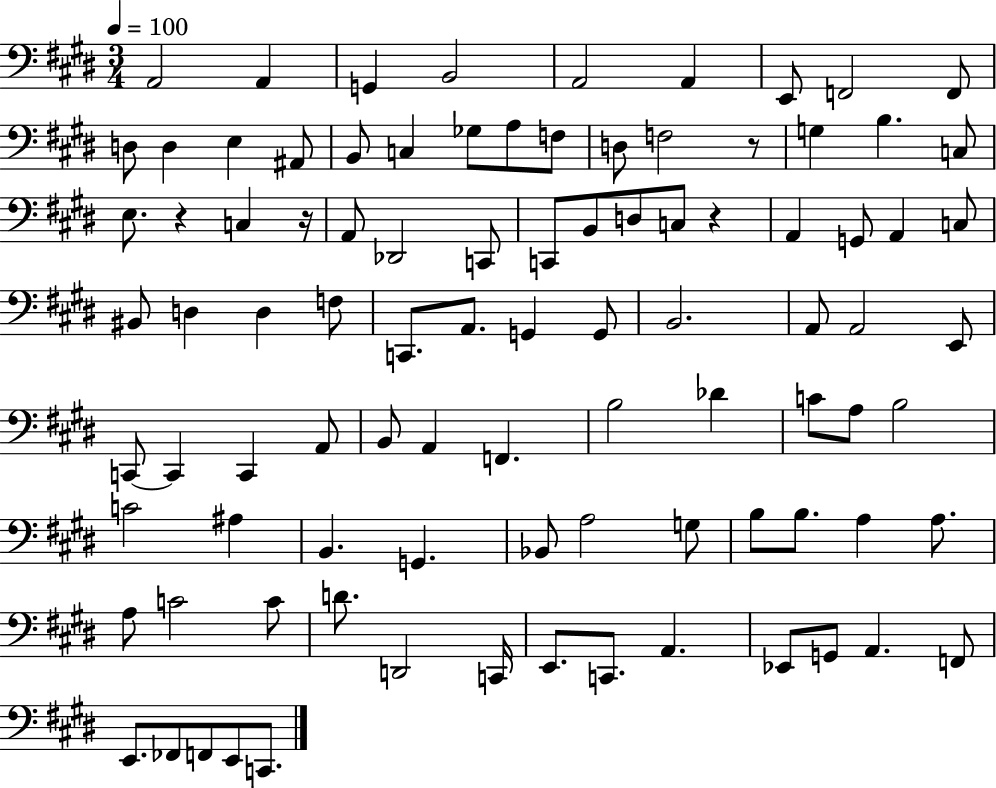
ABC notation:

X:1
T:
M:3/4
L:1/8
Q:1/4=100
K:E clef=bass
A,,4 A,,2 | =G,,2 B,,4 | A,,4 A,,2 | E,, =F,,4 =F,, |
=D, =D,2 E,2 ^A,, | B,, =C,2 _G, A, =F, | =D, =F,4 z | =G,2 B,3 =C, |
E,3/2 z2 =C,2 z/2 | A,, _D,,4 =C,, | =C,, B,, =D, =C, z2 | A,,2 =G,, A,,2 =C, |
^B,, =D,2 =D,2 =F, | =C,,3/2 A,,3/2 =G,,2 =G,, | B,,6 | A,, A,,4 E,, |
=C,,- =C,,2 =C,,2 A,, | B,, A,,2 =F,,3 | B,4 _D2 | =C A, B,4 |
=C4 ^A,2 | B,,3 =G,,3 | _B,, A,4 =G, | B, B,3/2 A,2 A,3/2 |
A, =C4 =C | =D3/2 =D,,4 =C,,/2 | E,,3/2 =C,,3/2 A,,3 | _E,, =G,, A,,3 =F,, |
E,,3/2 _F,, =F,, E,, =C,,3/2 |]